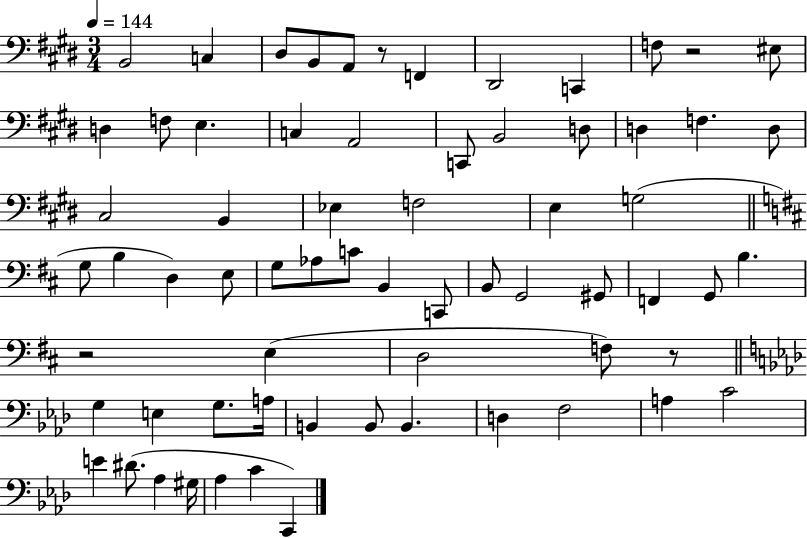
B2/h C3/q D#3/e B2/e A2/e R/e F2/q D#2/h C2/q F3/e R/h E#3/e D3/q F3/e E3/q. C3/q A2/h C2/e B2/h D3/e D3/q F3/q. D3/e C#3/h B2/q Eb3/q F3/h E3/q G3/h G3/e B3/q D3/q E3/e G3/e Ab3/e C4/e B2/q C2/e B2/e G2/h G#2/e F2/q G2/e B3/q. R/h E3/q D3/h F3/e R/e G3/q E3/q G3/e. A3/s B2/q B2/e B2/q. D3/q F3/h A3/q C4/h E4/q D#4/e. Ab3/q G#3/s Ab3/q C4/q C2/q